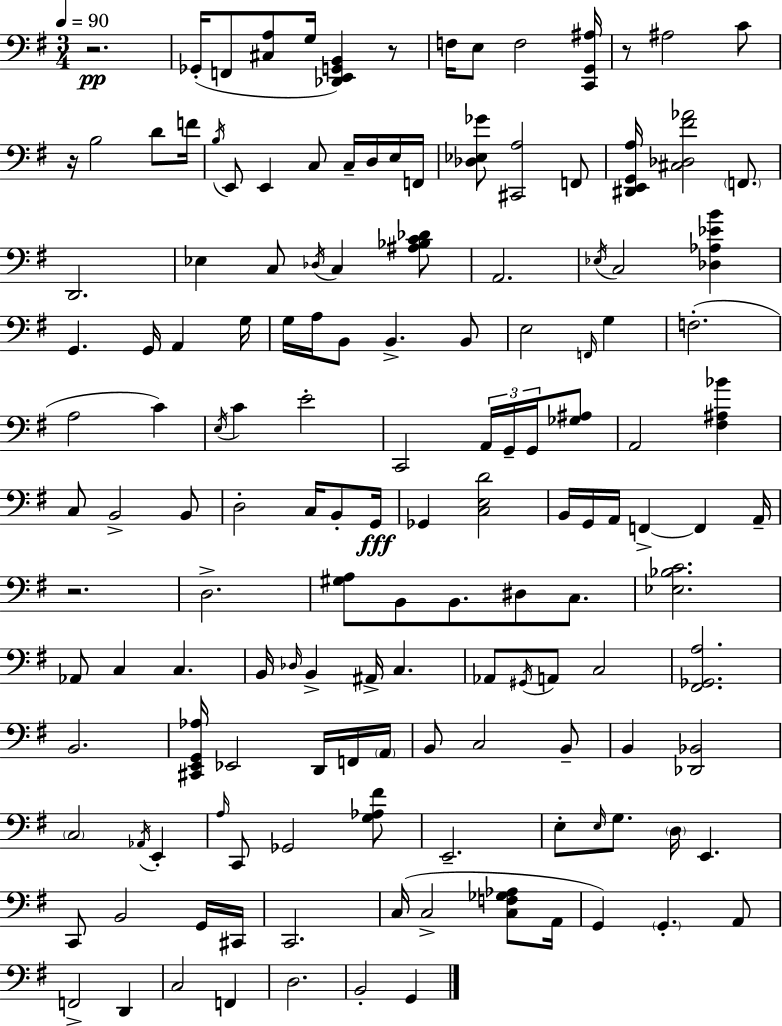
{
  \clef bass
  \numericTimeSignature
  \time 3/4
  \key e \minor
  \tempo 4 = 90
  r2.\pp | ges,16-.( f,8 <cis a>8 g16 <des, e, g, b,>4) r8 | f16 e8 f2 <c, g, ais>16 | r8 ais2 c'8 | \break r16 b2 d'8 f'16 | \acciaccatura { b16 } e,8 e,4 c8 c16-- d16 e16 f,16 | <des ees ges'>8 <cis, a>2 f,8 | <dis, e, g, a>16 <cis des fis' aes'>2 \parenthesize f,8. | \break d,2. | ees4 c8 \acciaccatura { des16 } c4 <ais bes c' des'>8 | a,2. | \acciaccatura { ees16 } c2 <des aes ees' b'>4 | \break g,4. g,16 a,4 g16 | g16 a16 b,8 b,4.-> b,8 | e2 \grace { f,16 } g4 | f2.-.( | \break a2 c'4) | \acciaccatura { e16 } c'4 e'2-. | c,2 \tuplet 3/2 { a,16 g,16-- g,16 } <ges ais>8 | a,2 <fis ais bes'>4 | \break c8 b,2-> b,8 | d2-. c16 b,8-. g,16\fff | ges,4 <c e d'>2 | b,16 g,16 a,16 f,4->~ f,4 a,16-- | \break r2. | d2.-> | <gis a>8 b,8 b,8. dis8 c8. | <ees bes c'>2. | \break aes,8 c4 c4. | b,16 \grace { des16 } b,4-> ais,16-> c4. | aes,8 \acciaccatura { gis,16 } a,8 c2 | <fis, ges, a>2. | \break b,2. | <cis, e, g, aes>16 ees,2 d,16 f,16 \parenthesize a,16 | b,8 c2 b,8-- | b,4 <des, bes,>2 | \break \parenthesize c2 \acciaccatura { aes,16 } e,4-. | \grace { a16 } c,8 ges,2 <g aes fis'>8 | e,2.-- | e8-. \grace { e16 } g8. \parenthesize d16 e,4. | \break c,8 b,2 g,16 cis,16 | c,2. | c16( c2-> <c f ges aes>8 a,16 | g,4) \parenthesize g,4.-. a,8 | \break f,2-> d,4 | c2 f,4 | d2. | b,2-. g,4 | \break \bar "|."
}